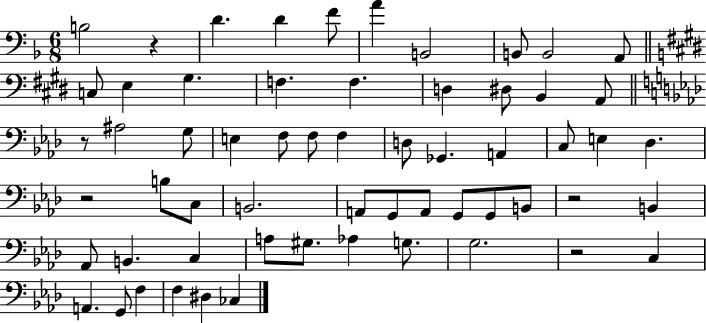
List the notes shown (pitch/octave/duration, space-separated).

B3/h R/q D4/q. D4/q F4/e A4/q B2/h B2/e B2/h A2/e C3/e E3/q G#3/q. F3/q. F3/q. D3/q D#3/e B2/q A2/e R/e A#3/h G3/e E3/q F3/e F3/e F3/q D3/e Gb2/q. A2/q C3/e E3/q Db3/q. R/h B3/e C3/e B2/h. A2/e G2/e A2/e G2/e G2/e B2/e R/h B2/q Ab2/e B2/q. C3/q A3/e G#3/e. Ab3/q G3/e. G3/h. R/h C3/q A2/q. G2/e F3/q F3/q D#3/q Cb3/q